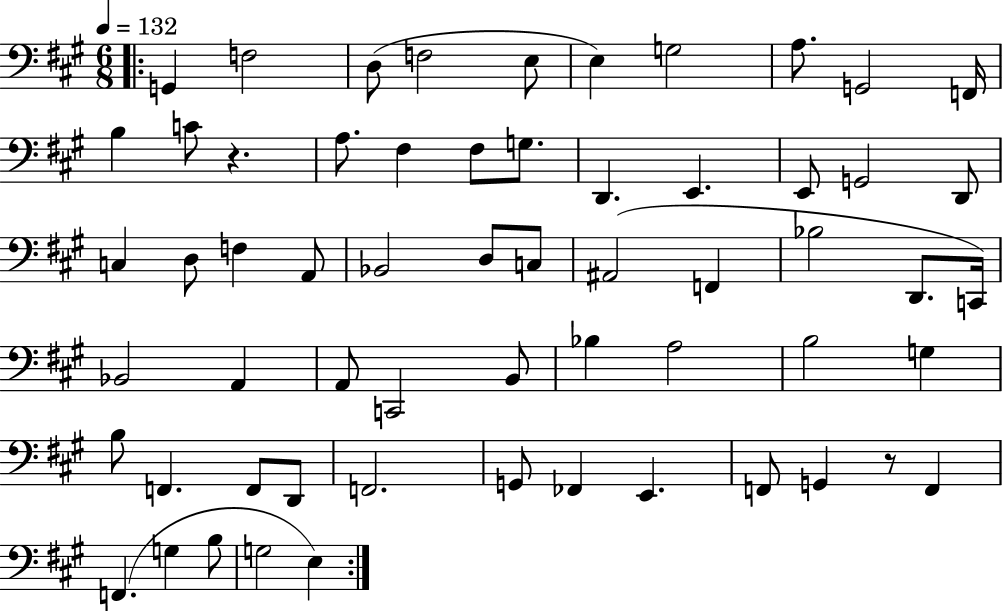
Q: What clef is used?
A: bass